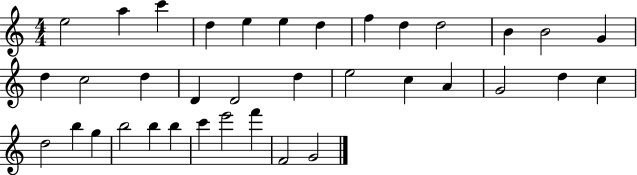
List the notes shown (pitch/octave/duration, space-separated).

E5/h A5/q C6/q D5/q E5/q E5/q D5/q F5/q D5/q D5/h B4/q B4/h G4/q D5/q C5/h D5/q D4/q D4/h D5/q E5/h C5/q A4/q G4/h D5/q C5/q D5/h B5/q G5/q B5/h B5/q B5/q C6/q E6/h F6/q F4/h G4/h